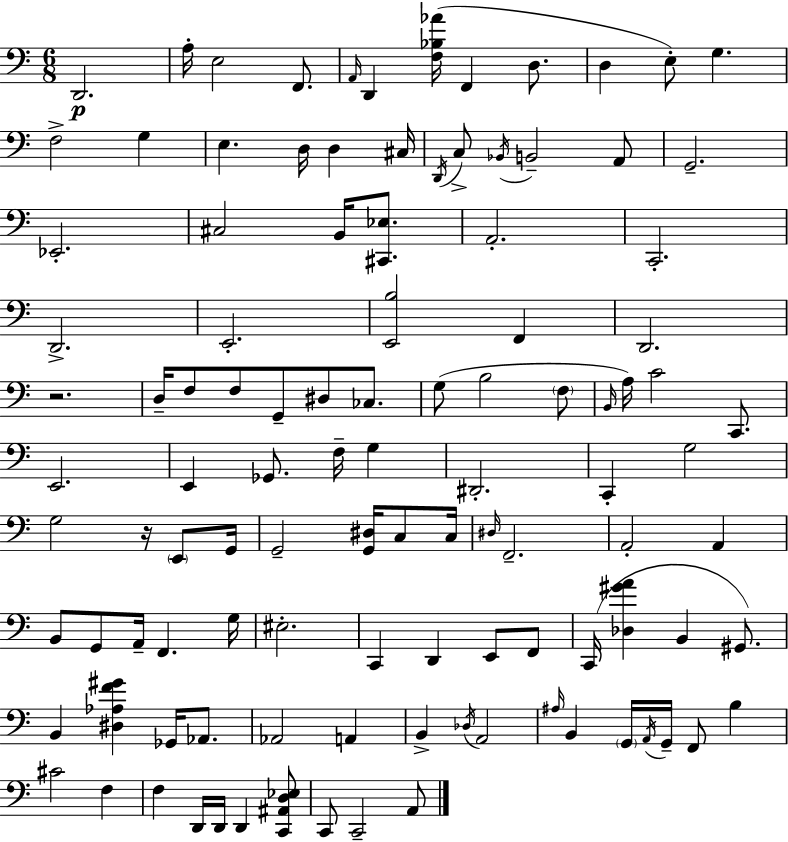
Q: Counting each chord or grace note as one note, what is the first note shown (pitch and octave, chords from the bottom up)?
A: D2